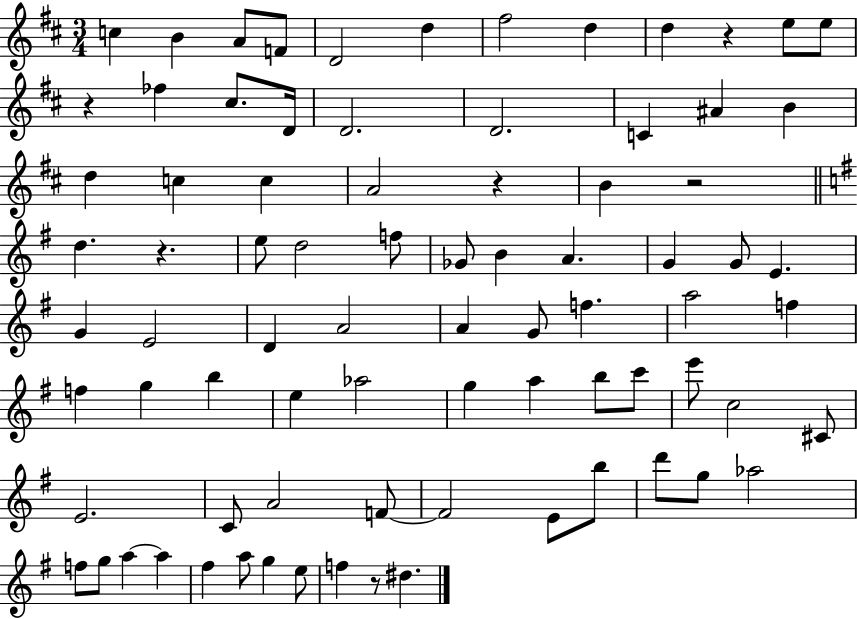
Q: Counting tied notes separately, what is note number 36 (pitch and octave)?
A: E4